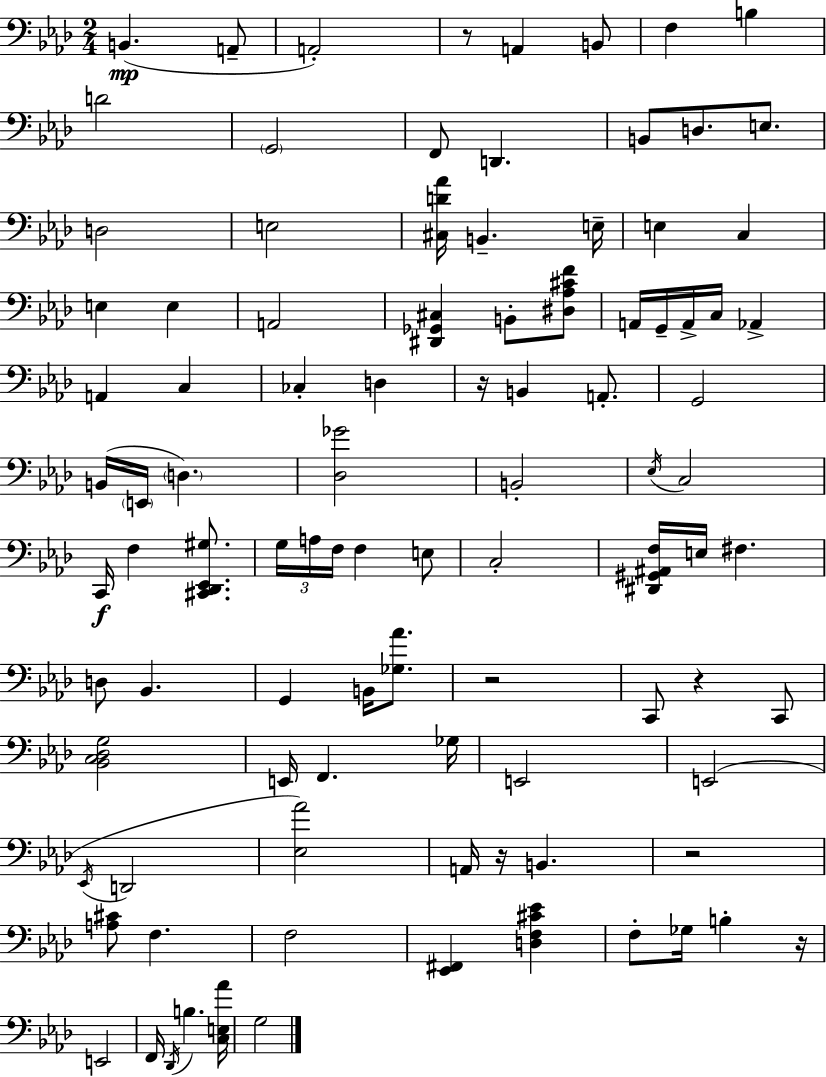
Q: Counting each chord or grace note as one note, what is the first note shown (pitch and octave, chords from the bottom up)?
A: B2